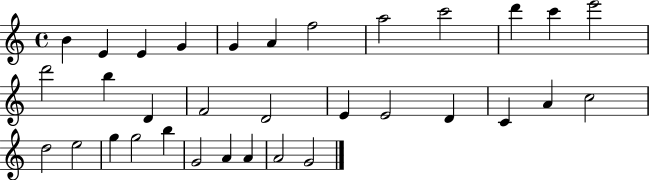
{
  \clef treble
  \time 4/4
  \defaultTimeSignature
  \key c \major
  b'4 e'4 e'4 g'4 | g'4 a'4 f''2 | a''2 c'''2 | d'''4 c'''4 e'''2 | \break d'''2 b''4 d'4 | f'2 d'2 | e'4 e'2 d'4 | c'4 a'4 c''2 | \break d''2 e''2 | g''4 g''2 b''4 | g'2 a'4 a'4 | a'2 g'2 | \break \bar "|."
}